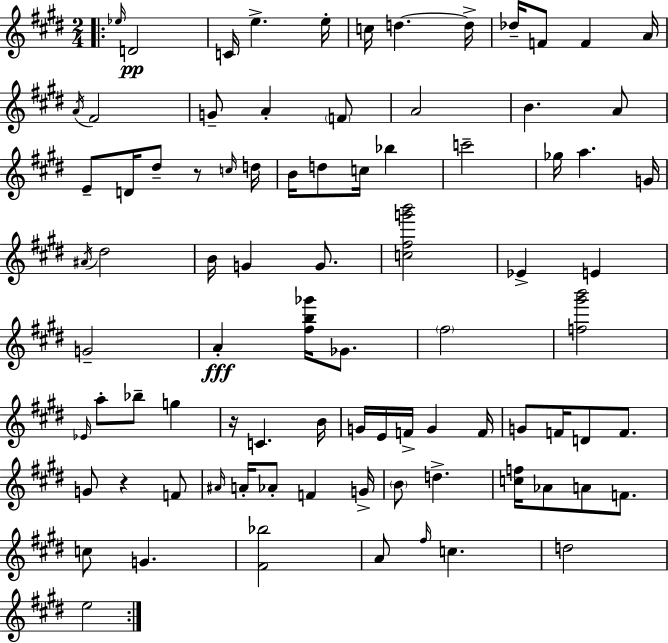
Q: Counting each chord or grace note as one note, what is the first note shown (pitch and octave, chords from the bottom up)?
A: Eb5